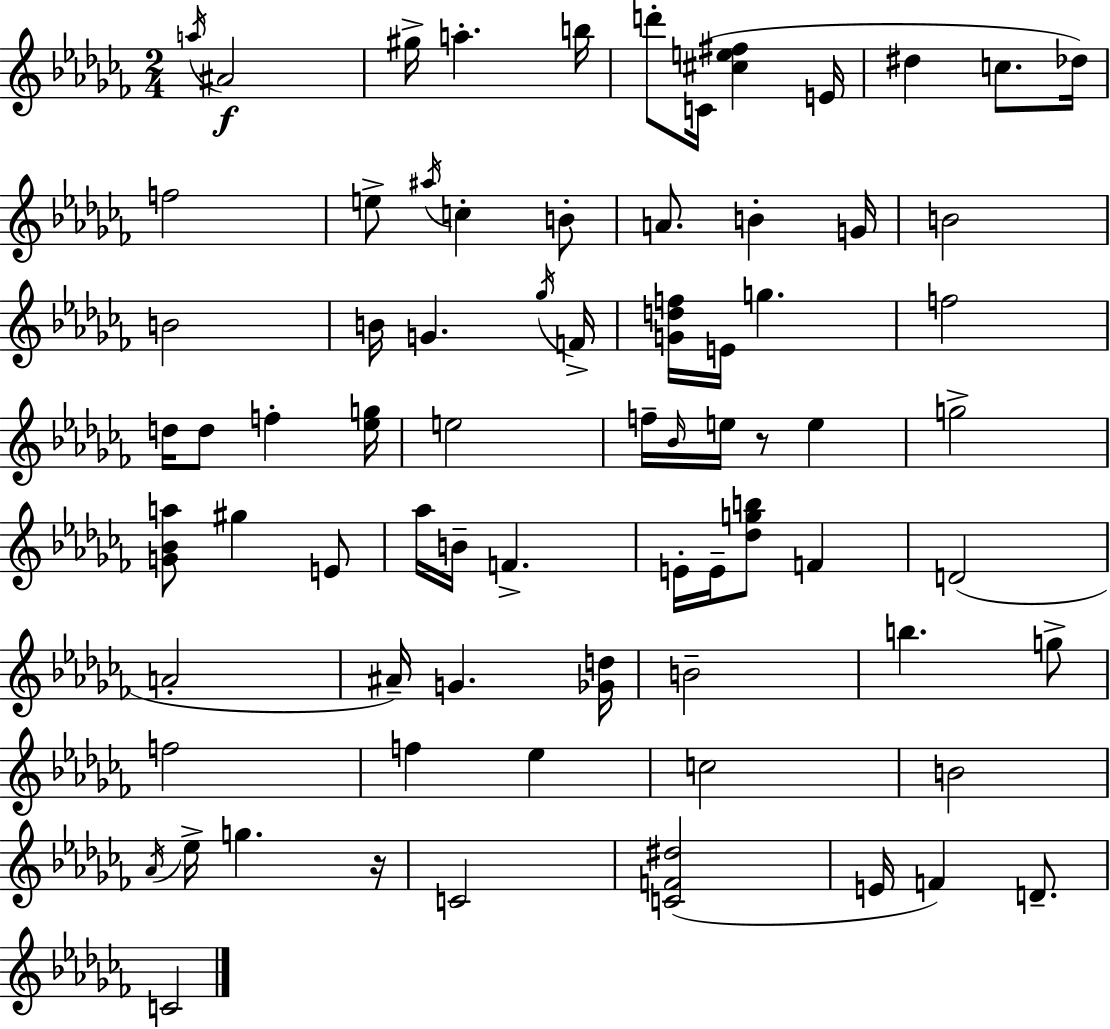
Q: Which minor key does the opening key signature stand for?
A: Ab minor